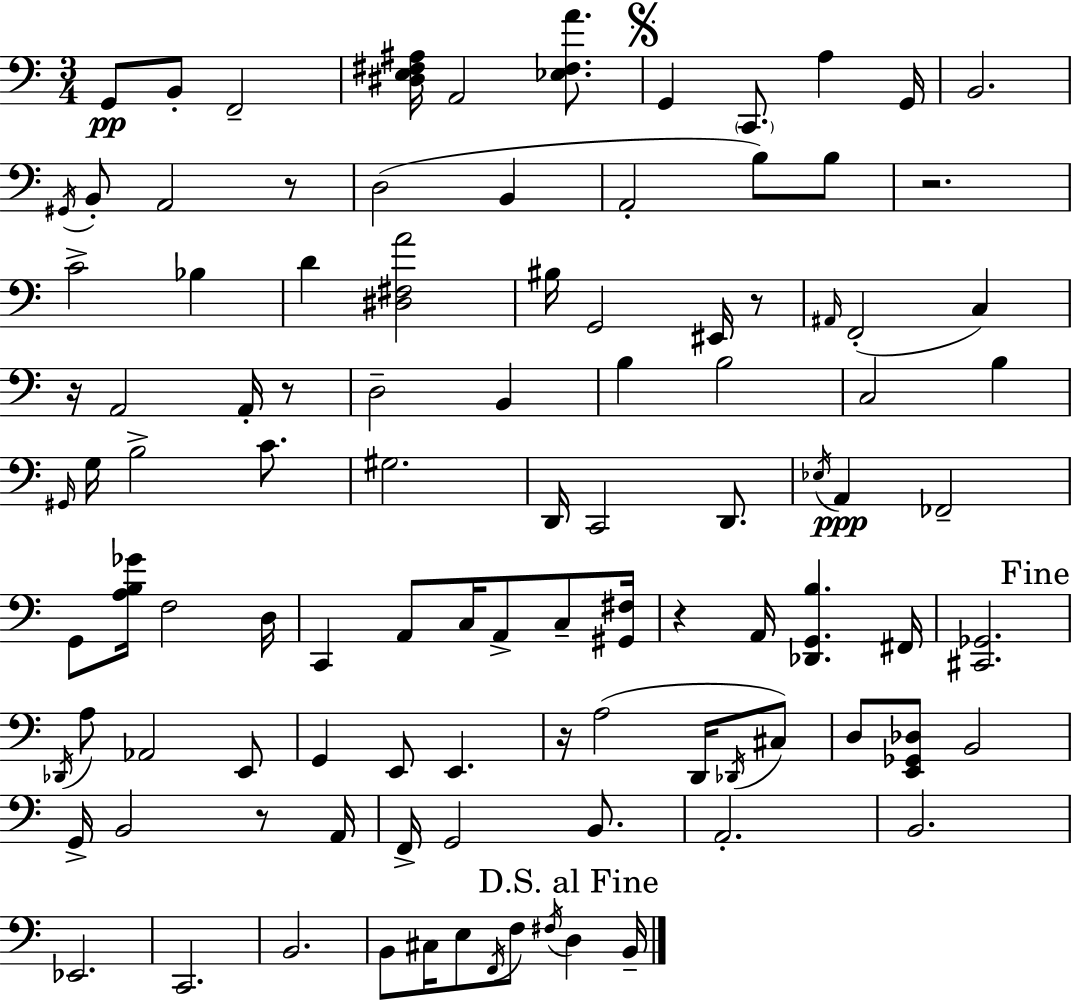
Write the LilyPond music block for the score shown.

{
  \clef bass
  \numericTimeSignature
  \time 3/4
  \key a \minor
  g,8\pp b,8-. f,2-- | <dis e fis ais>16 a,2 <ees fis a'>8. | \mark \markup { \musicglyph "scripts.segno" } g,4 \parenthesize c,8. a4 g,16 | b,2. | \break \acciaccatura { gis,16 } b,8-. a,2 r8 | d2( b,4 | a,2-. b8) b8 | r2. | \break c'2-> bes4 | d'4 <dis fis a'>2 | bis16 g,2 eis,16 r8 | \grace { ais,16 }( f,2-. c4) | \break r16 a,2 a,16-. r8 | d2-- b,4 | b4 b2 | c2 b4 | \break \grace { gis,16 } g16 b2-> c'8. | gis2. | d,16 c,2 d,8. | \acciaccatura { ees16 } a,4\ppp fes,2-- | \break g,8 <a b ges'>16 f2 d16 | c,4 a,8 c16 a,8-> c8-- <gis, fis>16 | r4 a,16 <des, g, b>4. fis,16 | <cis, ges,>2. | \break \once \override Score.RehearsalMark.break-visibility = #begin-of-line-invisible \once \override Score.RehearsalMark.self-alignment-X = #RIGHT \mark "Fine" \acciaccatura { des,16 } a8 aes,2 e,8 | g,4 e,8 e,4. | r16 a2( d,16 \acciaccatura { des,16 } cis8) | d8 <e, ges, des>8 b,2 | \break g,16-> b,2 r8 a,16 | f,16-> g,2 b,8. | a,2.-. | b,2. | \break ees,2. | c,2. | b,2. | b,8 cis16 e8 \acciaccatura { f,16 } f8 \acciaccatura { fis16 } d4 b,16-- | \break \once \override Score.RehearsalMark.break-visibility = #begin-of-line-invisible \once \override Score.RehearsalMark.self-alignment-X = #RIGHT \mark "D.S. al Fine" \bar "|."
}